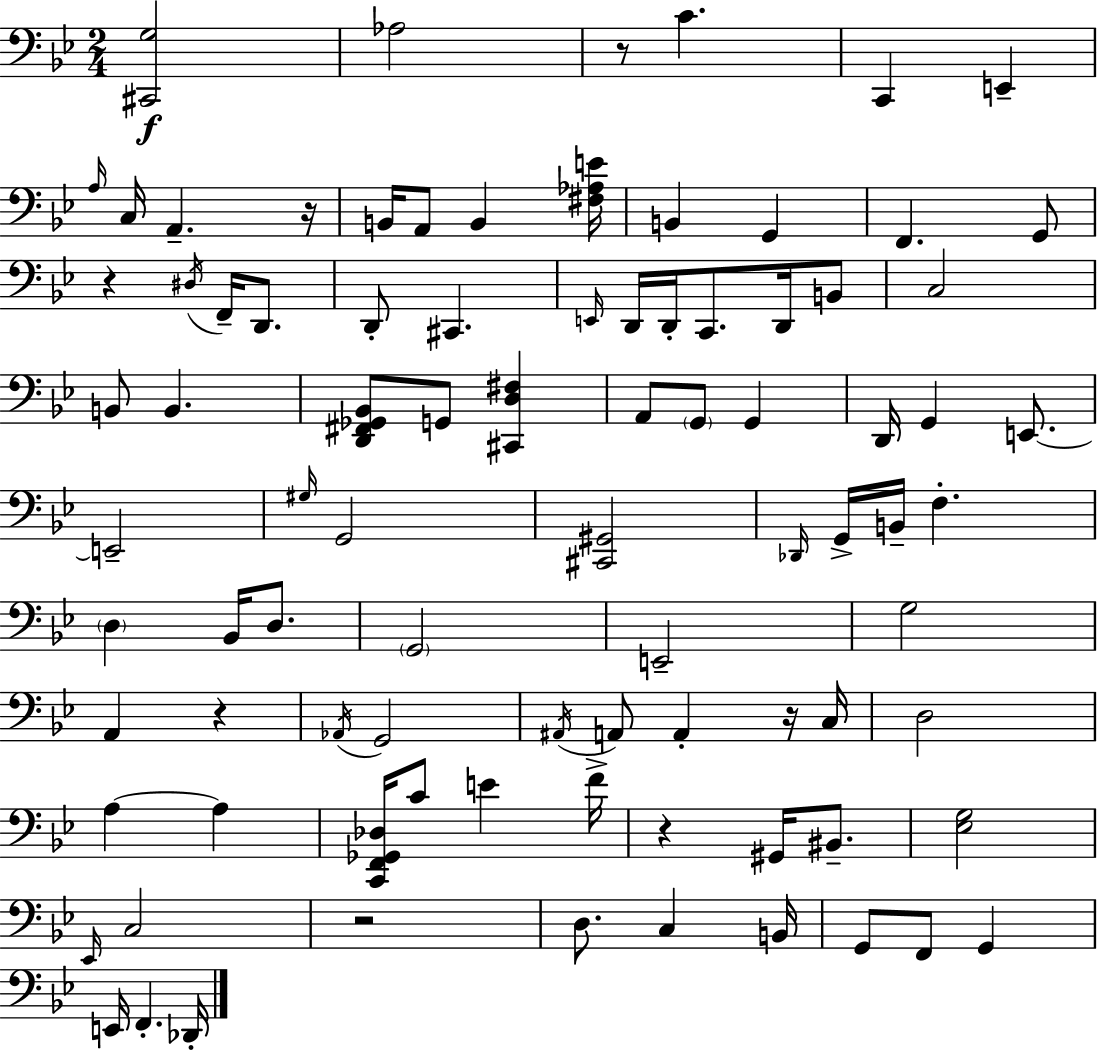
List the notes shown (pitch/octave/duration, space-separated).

[C#2,G3]/h Ab3/h R/e C4/q. C2/q E2/q {A3/s} C3/s A2/q. R/s B2/s A2/e B2/q [F#3,Ab3,E4]/s B2/q G2/q F2/q. G2/e R/q {D#3/s} F2/s D2/e. D2/e C#2/q. {E2/s} D2/s D2/s C2/e. D2/s B2/e C3/h B2/e B2/q. [D2,F#2,Gb2,Bb2]/e G2/e [C#2,D3,F#3]/q A2/e G2/e G2/q D2/s G2/q E2/e. E2/h {G#3/s} G2/h [C#2,G#2]/h {Db2/s} G2/s B2/s F3/q. D3/q Bb2/s D3/e. G2/h E2/h G3/h A2/q R/q {Ab2/s} G2/h {A#2/s} A2/e A2/q R/s C3/s D3/h A3/q A3/q [C2,F2,Gb2,Db3]/s C4/e E4/q F4/s R/q G#2/s B#2/e. [Eb3,G3]/h {Eb2/s} C3/h R/h D3/e. C3/q B2/s G2/e F2/e G2/q E2/s F2/q. Db2/s